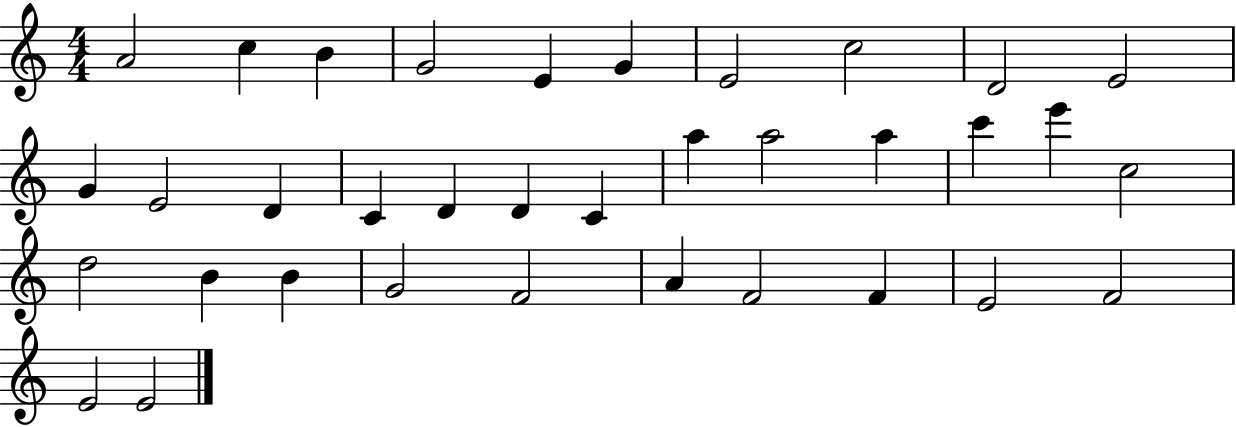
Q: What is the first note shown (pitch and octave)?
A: A4